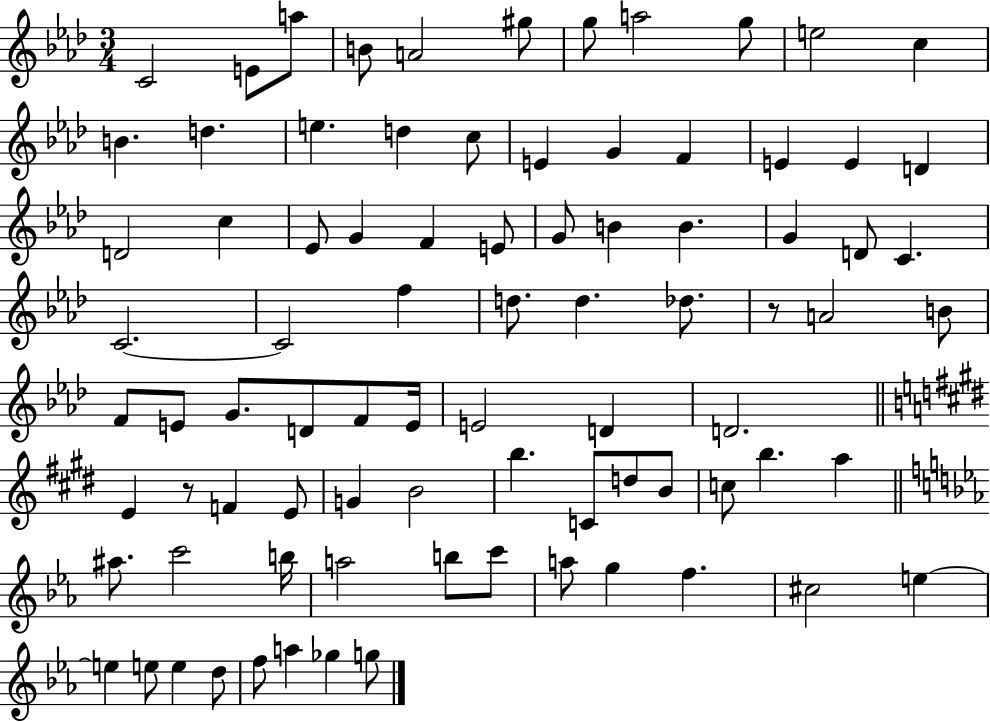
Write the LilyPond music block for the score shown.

{
  \clef treble
  \numericTimeSignature
  \time 3/4
  \key aes \major
  c'2 e'8 a''8 | b'8 a'2 gis''8 | g''8 a''2 g''8 | e''2 c''4 | \break b'4. d''4. | e''4. d''4 c''8 | e'4 g'4 f'4 | e'4 e'4 d'4 | \break d'2 c''4 | ees'8 g'4 f'4 e'8 | g'8 b'4 b'4. | g'4 d'8 c'4. | \break c'2.~ | c'2 f''4 | d''8. d''4. des''8. | r8 a'2 b'8 | \break f'8 e'8 g'8. d'8 f'8 e'16 | e'2 d'4 | d'2. | \bar "||" \break \key e \major e'4 r8 f'4 e'8 | g'4 b'2 | b''4. c'8 d''8 b'8 | c''8 b''4. a''4 | \break \bar "||" \break \key c \minor ais''8. c'''2 b''16 | a''2 b''8 c'''8 | a''8 g''4 f''4. | cis''2 e''4~ | \break e''4 e''8 e''4 d''8 | f''8 a''4 ges''4 g''8 | \bar "|."
}